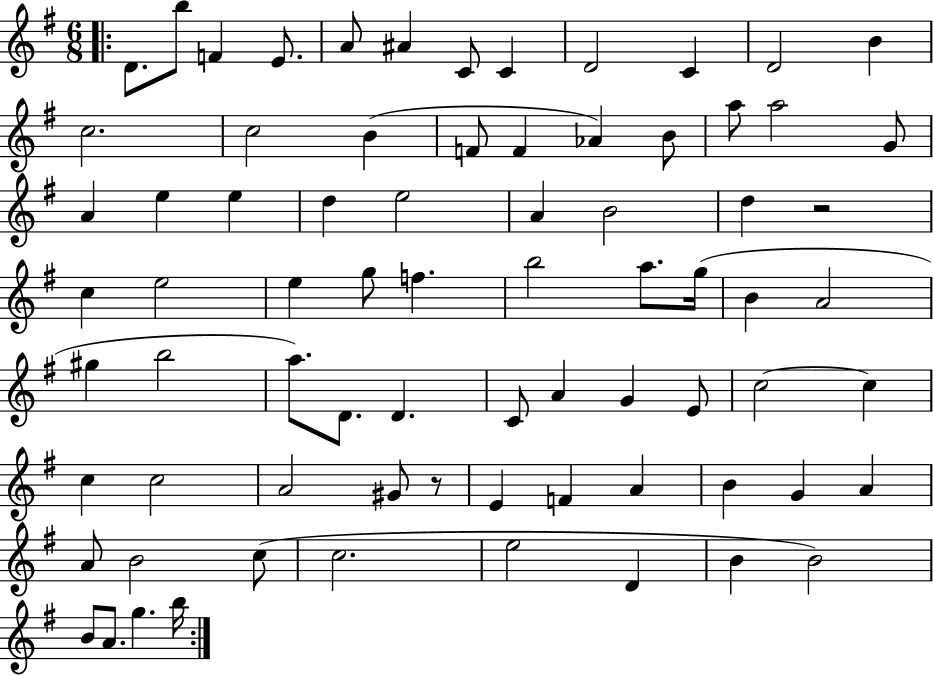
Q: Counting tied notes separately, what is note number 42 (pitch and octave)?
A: B5